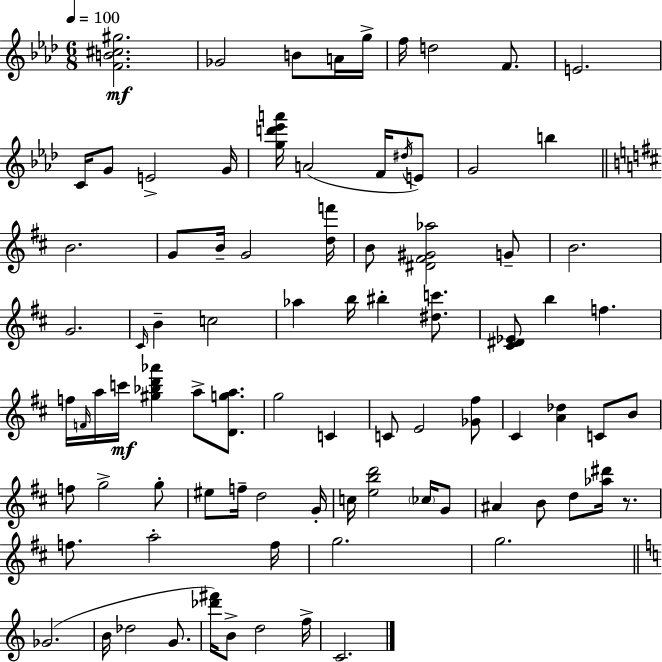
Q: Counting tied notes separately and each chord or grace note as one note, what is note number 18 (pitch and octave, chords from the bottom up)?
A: E4